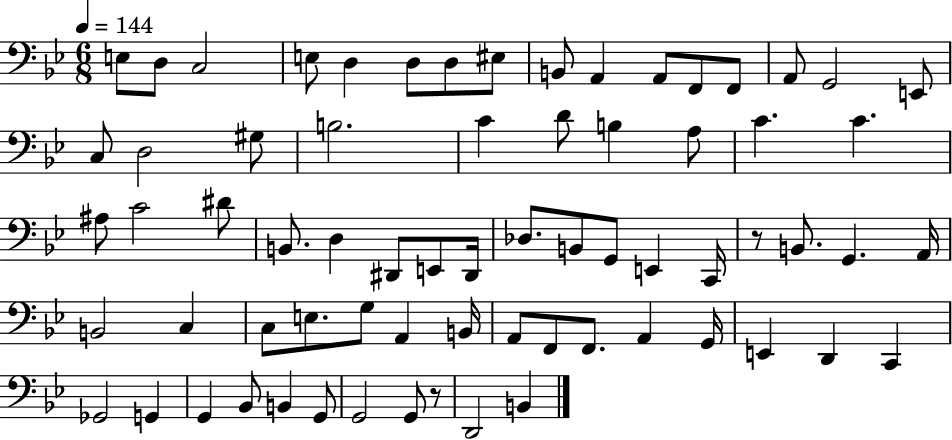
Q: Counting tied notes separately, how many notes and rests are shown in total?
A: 69